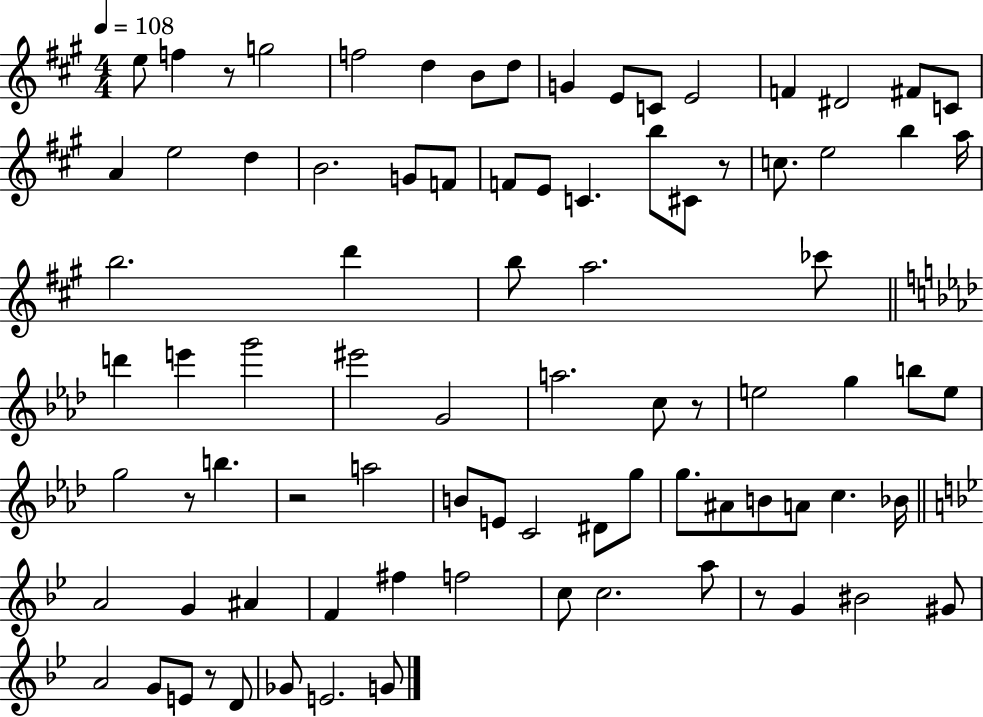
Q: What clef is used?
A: treble